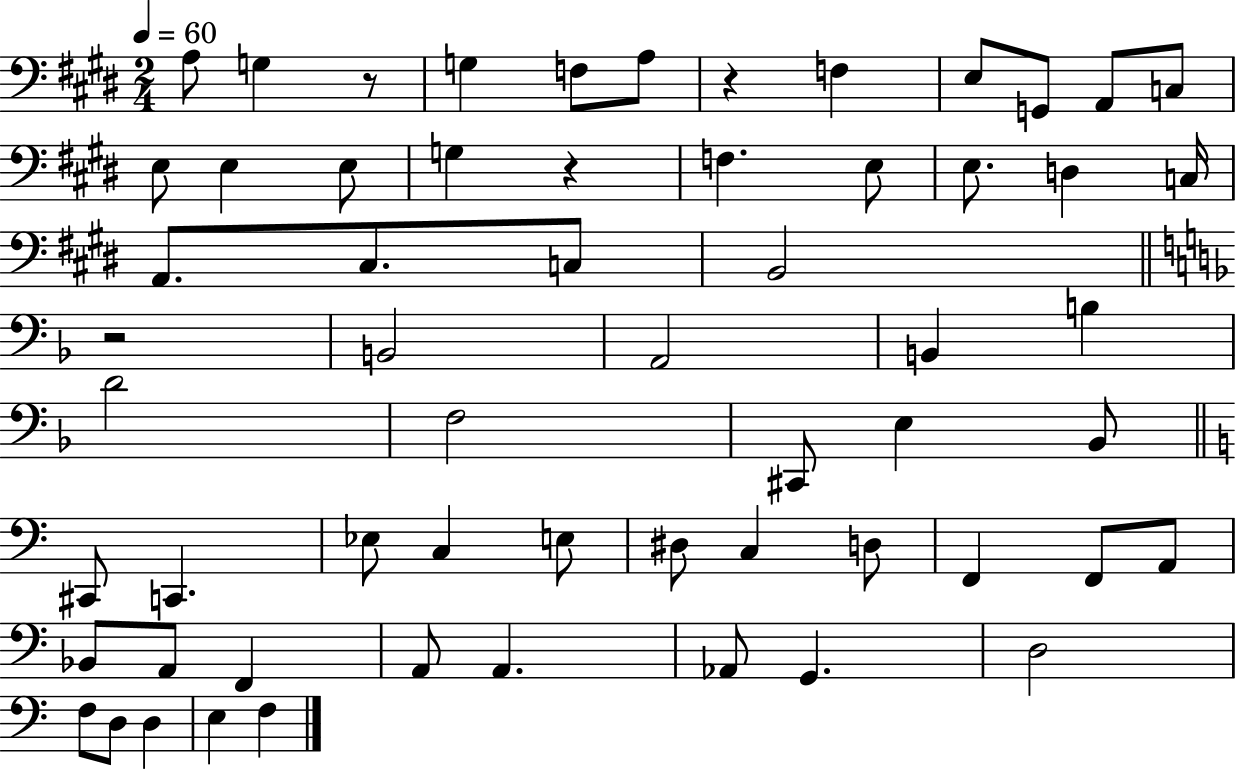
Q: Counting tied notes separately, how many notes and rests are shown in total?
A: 60